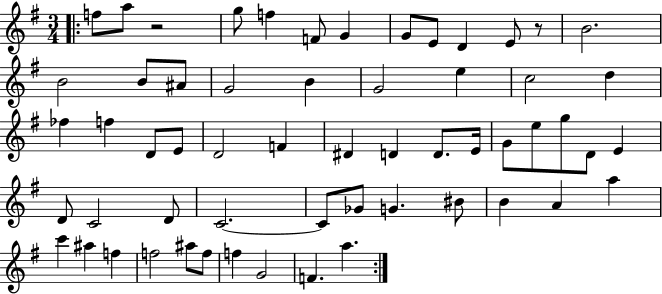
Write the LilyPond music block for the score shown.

{
  \clef treble
  \numericTimeSignature
  \time 3/4
  \key g \major
  \repeat volta 2 { \bar ".|:" f''8 a''8 r2 | g''8 f''4 f'8 g'4 | g'8 e'8 d'4 e'8 r8 | b'2. | \break b'2 b'8 ais'8 | g'2 b'4 | g'2 e''4 | c''2 d''4 | \break fes''4 f''4 d'8 e'8 | d'2 f'4 | dis'4 d'4 d'8. e'16 | g'8 e''8 g''8 d'8 e'4 | \break d'8 c'2 d'8 | c'2.~ | c'8 ges'8 g'4. bis'8 | b'4 a'4 a''4 | \break c'''4 ais''4 f''4 | f''2 ais''8 f''8 | f''4 g'2 | f'4. a''4. | \break }
}